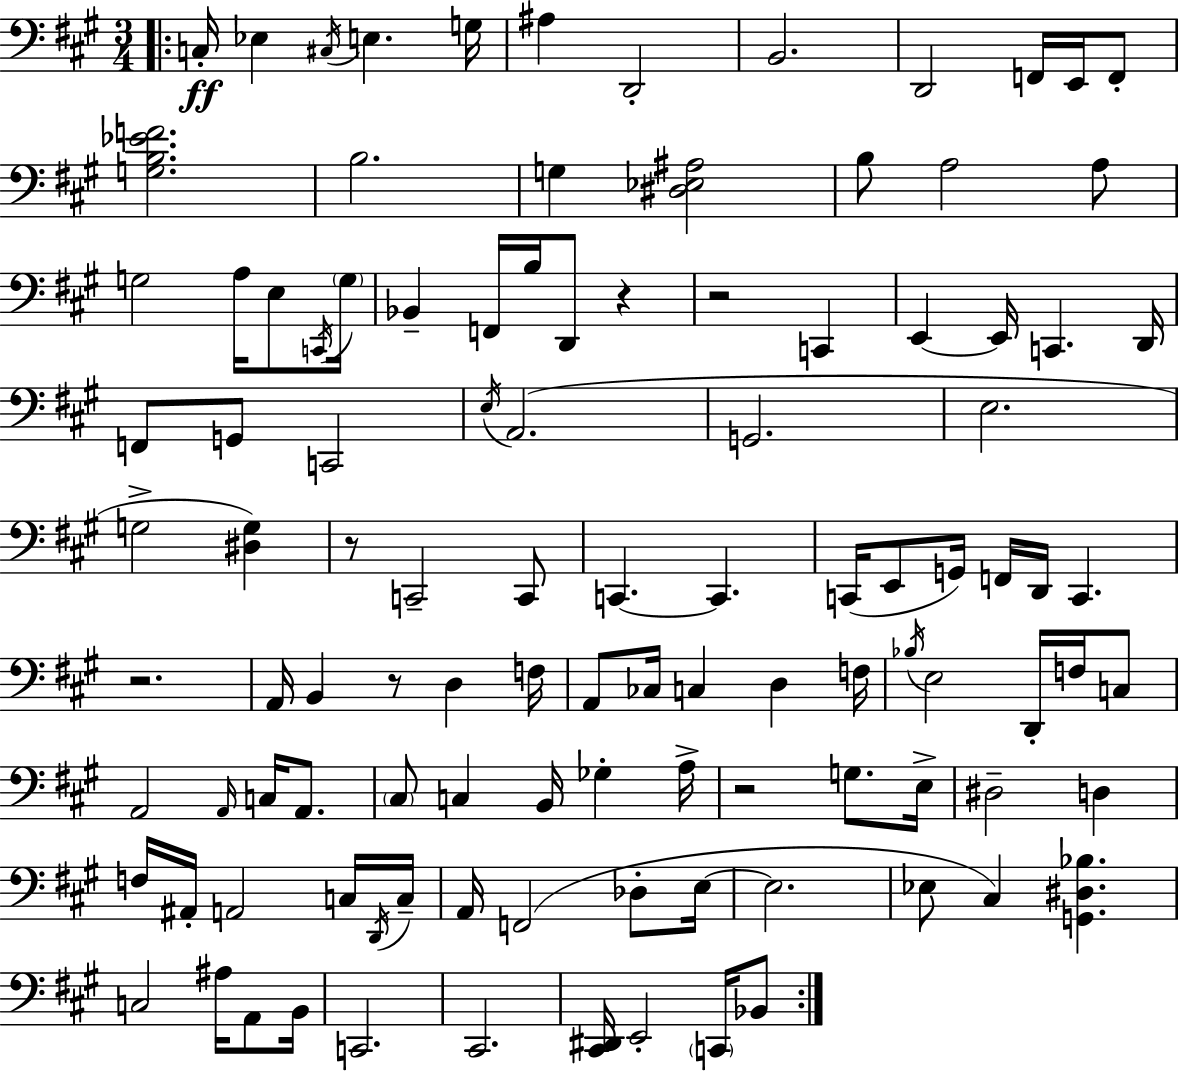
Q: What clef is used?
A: bass